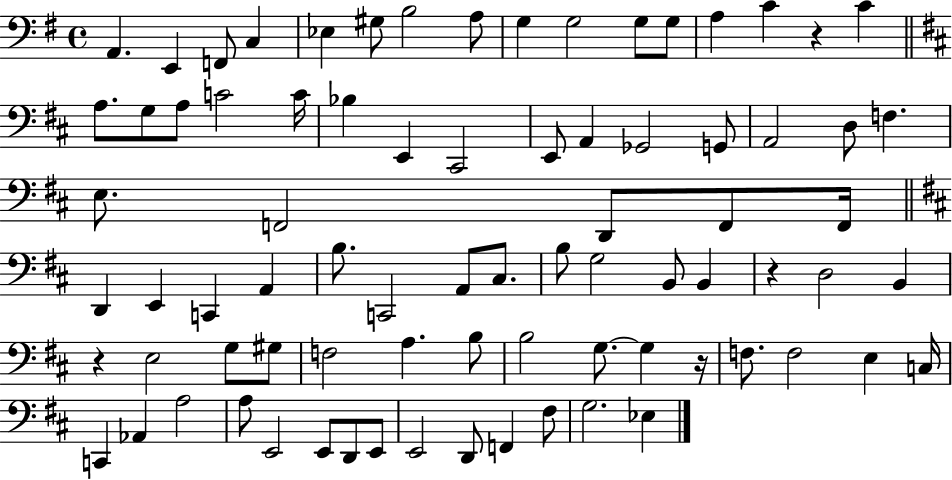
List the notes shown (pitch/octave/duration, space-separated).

A2/q. E2/q F2/e C3/q Eb3/q G#3/e B3/h A3/e G3/q G3/h G3/e G3/e A3/q C4/q R/q C4/q A3/e. G3/e A3/e C4/h C4/s Bb3/q E2/q C#2/h E2/e A2/q Gb2/h G2/e A2/h D3/e F3/q. E3/e. F2/h D2/e F2/e F2/s D2/q E2/q C2/q A2/q B3/e. C2/h A2/e C#3/e. B3/e G3/h B2/e B2/q R/q D3/h B2/q R/q E3/h G3/e G#3/e F3/h A3/q. B3/e B3/h G3/e. G3/q R/s F3/e. F3/h E3/q C3/s C2/q Ab2/q A3/h A3/e E2/h E2/e D2/e E2/e E2/h D2/e F2/q F#3/e G3/h. Eb3/q